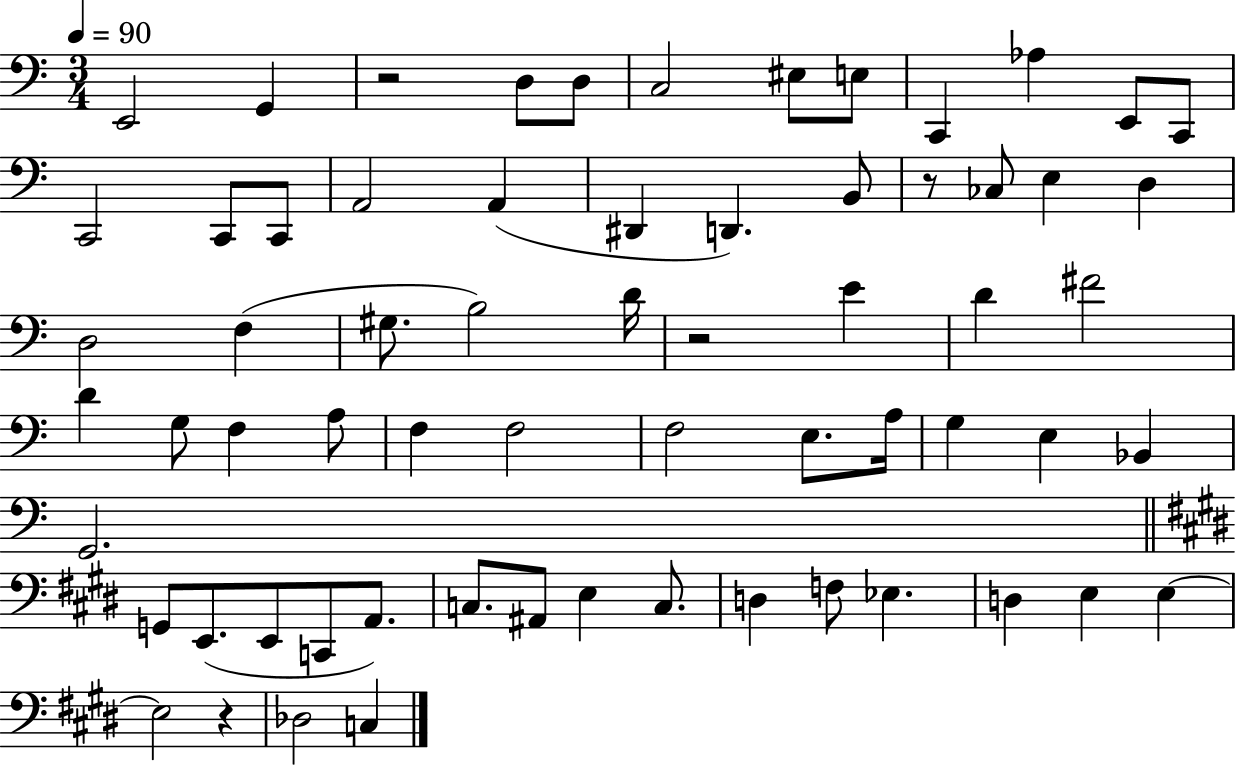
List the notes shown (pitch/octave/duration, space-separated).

E2/h G2/q R/h D3/e D3/e C3/h E#3/e E3/e C2/q Ab3/q E2/e C2/e C2/h C2/e C2/e A2/h A2/q D#2/q D2/q. B2/e R/e Cb3/e E3/q D3/q D3/h F3/q G#3/e. B3/h D4/s R/h E4/q D4/q F#4/h D4/q G3/e F3/q A3/e F3/q F3/h F3/h E3/e. A3/s G3/q E3/q Bb2/q G2/h. G2/e E2/e. E2/e C2/e A2/e. C3/e. A#2/e E3/q C3/e. D3/q F3/e Eb3/q. D3/q E3/q E3/q E3/h R/q Db3/h C3/q